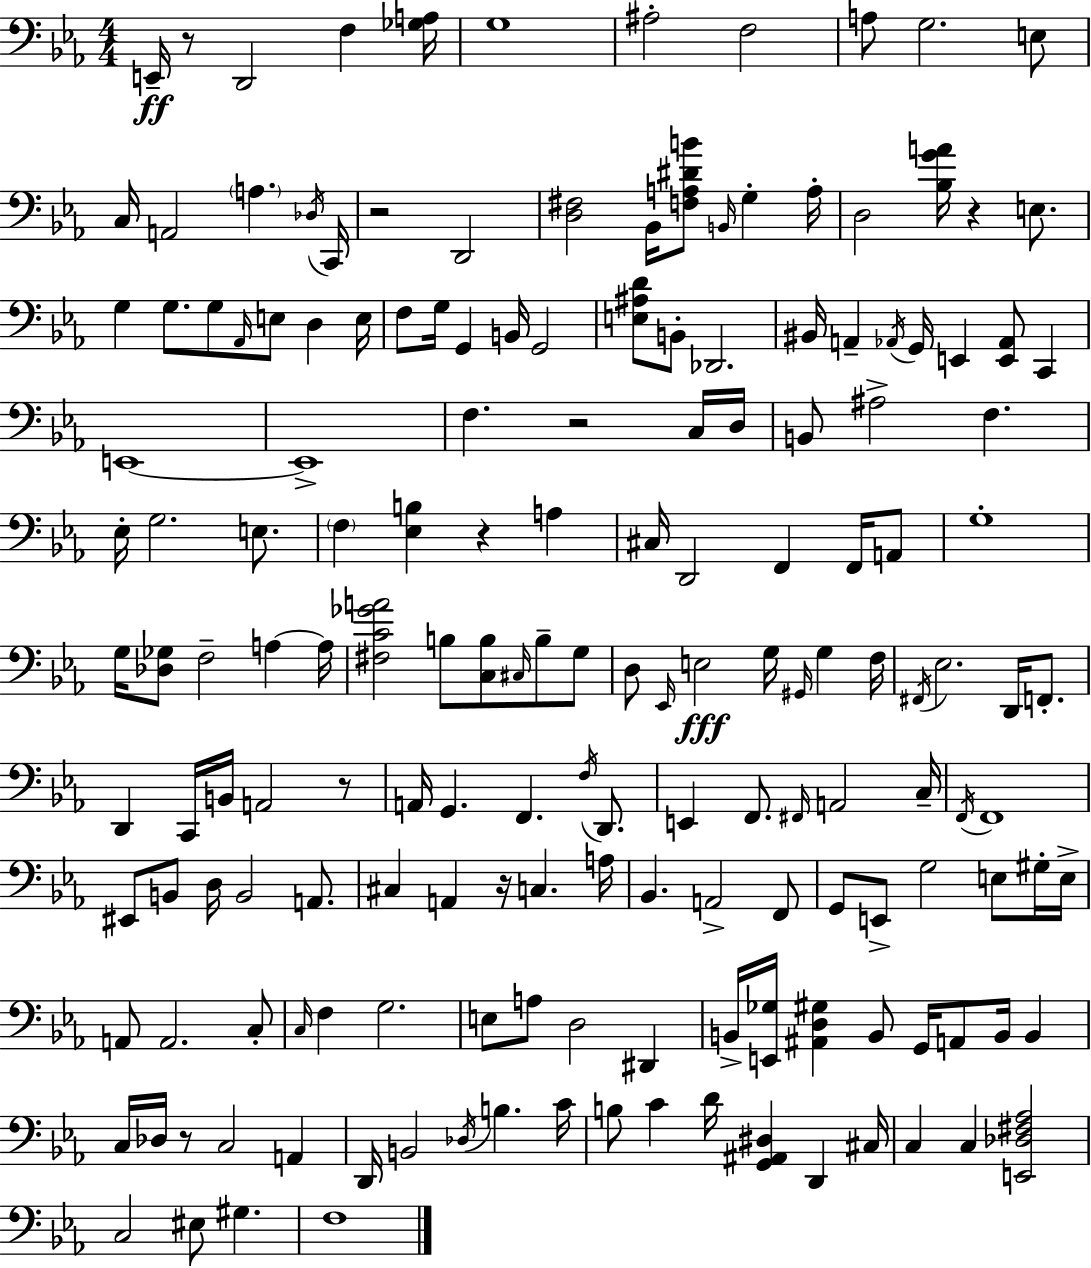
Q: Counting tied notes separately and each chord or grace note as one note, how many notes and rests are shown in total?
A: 171